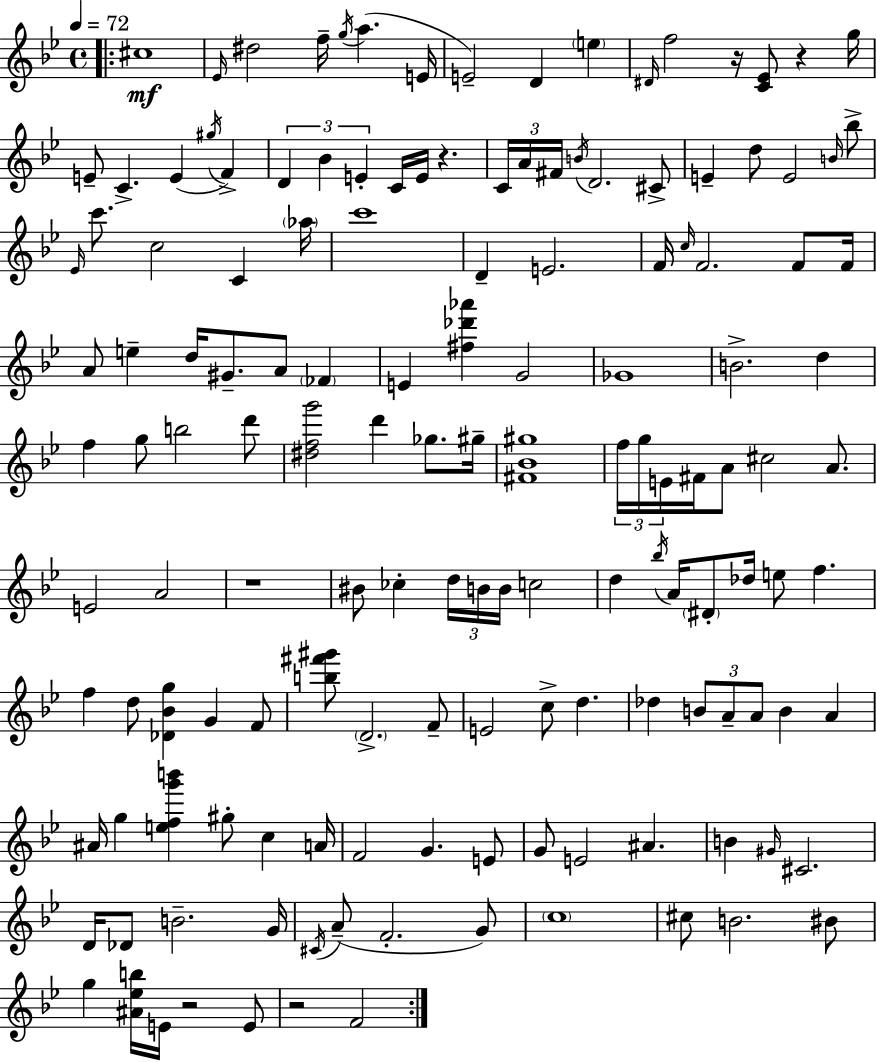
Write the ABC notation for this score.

X:1
T:
M:C
L:1/8
Q:1/4=72
K:Bb
|: !mf!^c8 | {E/2} ^d4 !tenuto!f/2 {/g/2} (a3 =E/2 | !tenuto!=E4) D2 =e2 | {^D/2} f4 z/2 [CE] z2 g/2 |
!tenuto!=E !accent!C3 (=E2 {/^g/2} !accent!F2) | (3D2 B2 .=E2 C/2 =E/2 z3 | (3C/2 A/2 ^F/2 {/=B/2} D6 !accent!^C | !tenuto!=E2 d =E4 {=B/2} !accent!_b |
{E/2} c'3/2 c4 C2 _a/2 | c'8 | !tenuto!D2 =E6 | F/2 {c/2} F6 F F/2 |
A !tenuto!=e2 d/2 !tenuto!^G3/2 A _F2 | =E2 [^f_d'_a']2 G4 | _G8 | !accent!=B6 d2 |
f2 g =b4 d' | [^dfg']4 =d'2 _g3/2 !tenuto!^g/2 | [^FB^g]8 | (3f/2 g/2 =E/2 ^F/2 A ^c4 A3/2 |
=E4 A4 | z8 | ^B ._c2 (3d/2 =B/2 =B/2 =c4 | d2 {/b/2} A/2 .^D _d/2 =e f3 |
f2 d [_DBg]2 G2 F | [=b^f'^g'] !accent!D6 !tenuto!=F | =E4 !accent!c d3 | _d2 (3=B !tenuto!A A =B2 A2 |
^A/2 g2 [=efg'=b']2 .^g c2 =A/2 | F4 G3 =E | G =E4 ^A3 | =B2 {^G/2} ^C6 |
D/2 _D !tenuto!=B6 G/2 | {/^C/2} (!tenuto!A .F6 G) | c8 | ^c =B6 ^B |
g2 [^Ae=b]/2 =E/2 z4 =E | z4 F4 :|